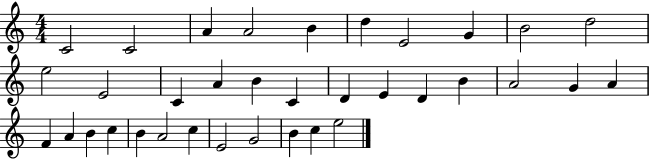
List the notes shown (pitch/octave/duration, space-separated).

C4/h C4/h A4/q A4/h B4/q D5/q E4/h G4/q B4/h D5/h E5/h E4/h C4/q A4/q B4/q C4/q D4/q E4/q D4/q B4/q A4/h G4/q A4/q F4/q A4/q B4/q C5/q B4/q A4/h C5/q E4/h G4/h B4/q C5/q E5/h